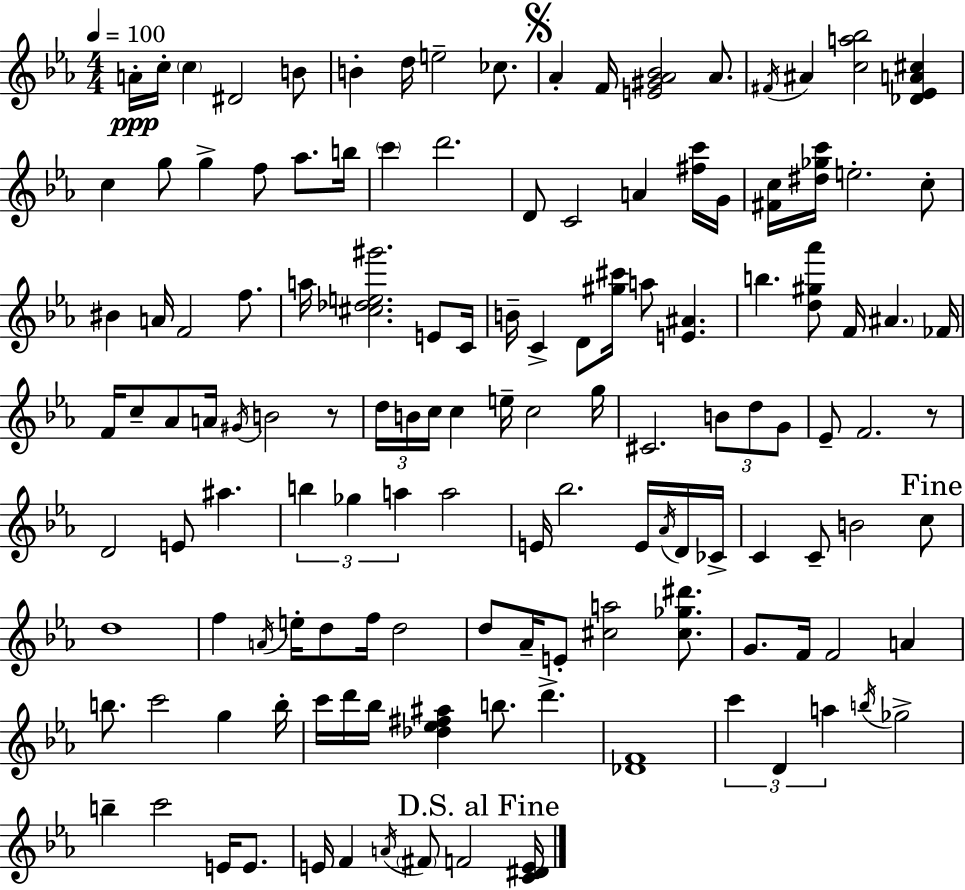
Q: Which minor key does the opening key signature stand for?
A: C minor